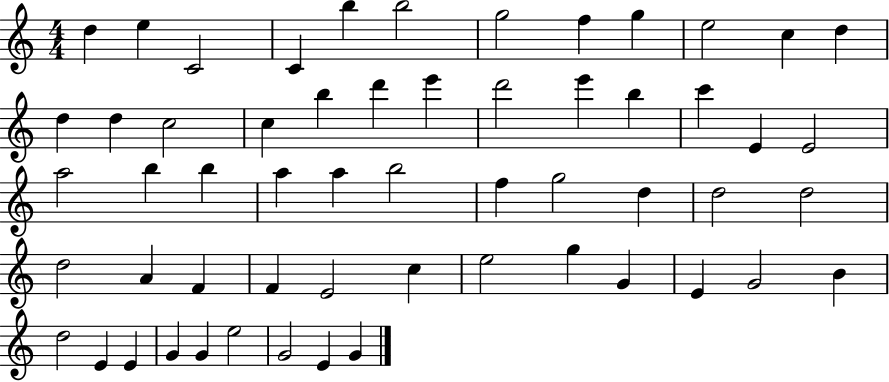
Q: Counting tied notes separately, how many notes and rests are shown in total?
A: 57